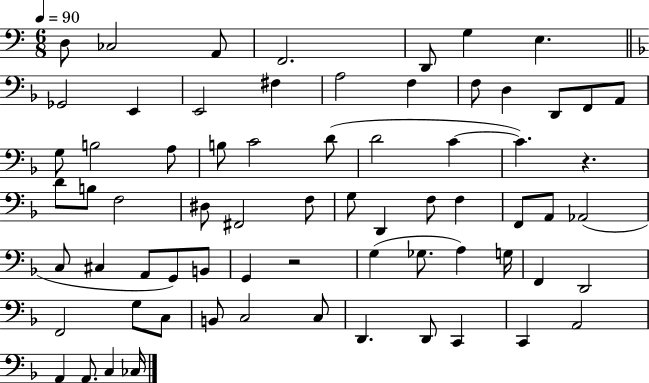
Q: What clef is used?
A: bass